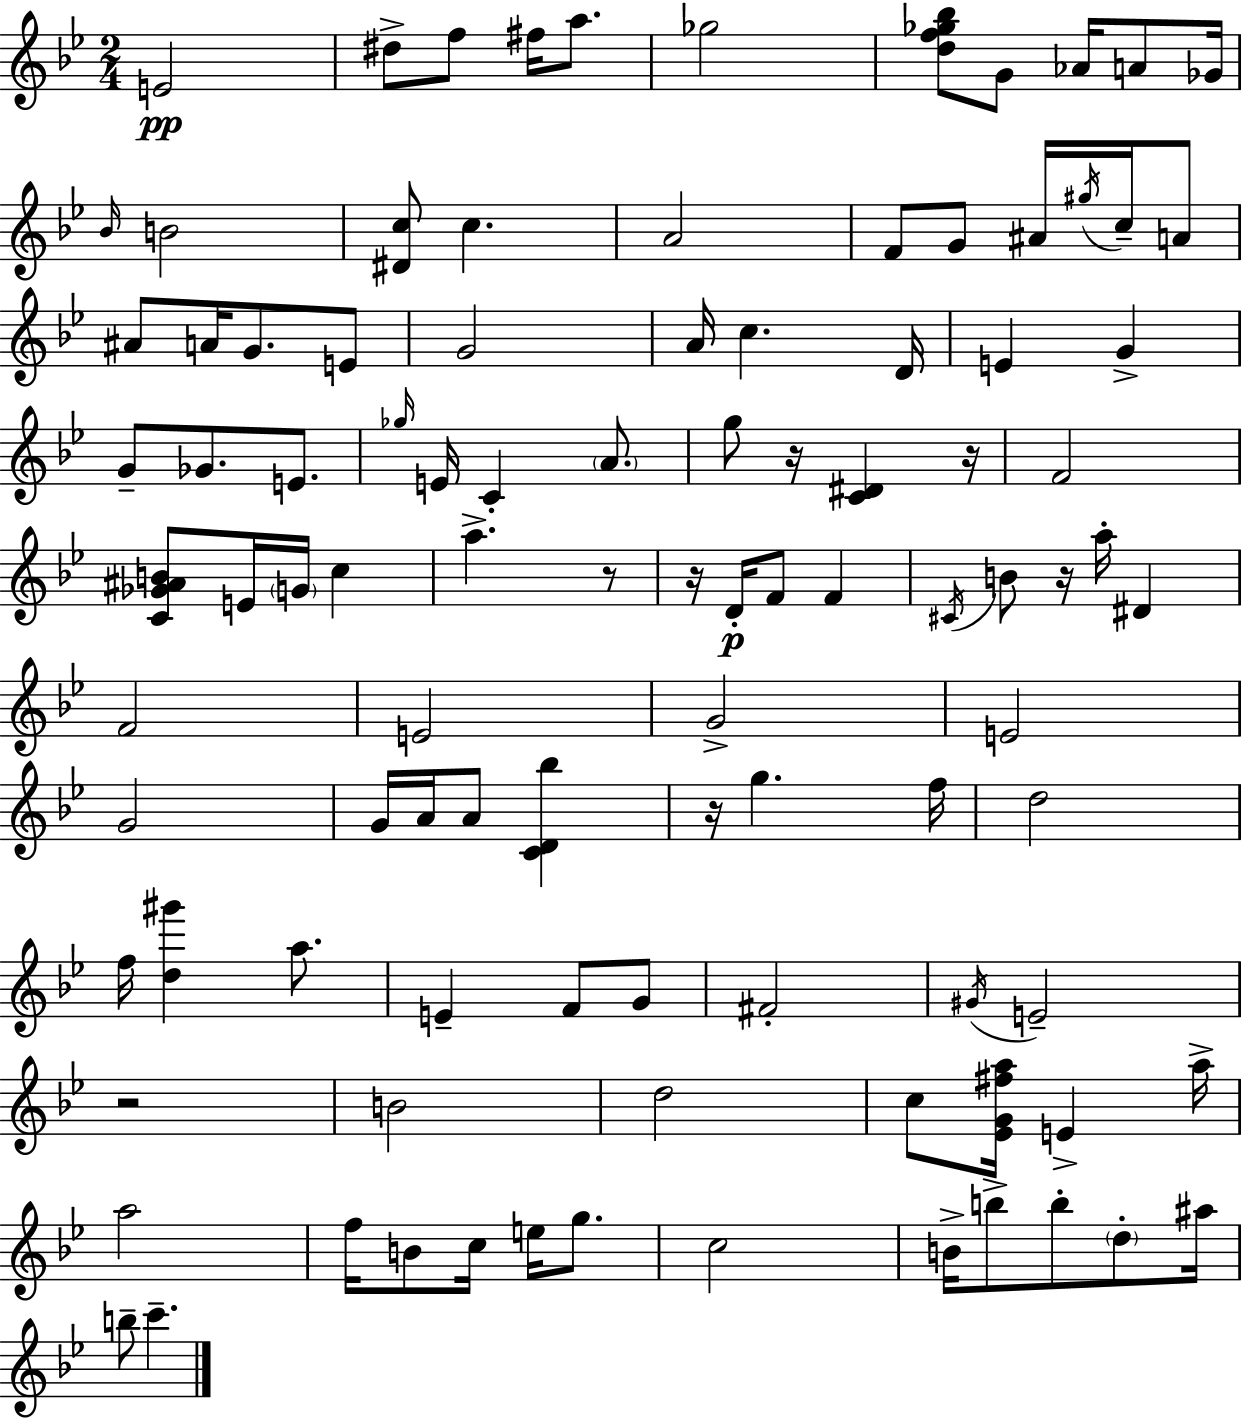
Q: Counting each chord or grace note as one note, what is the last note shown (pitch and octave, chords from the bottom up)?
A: C6